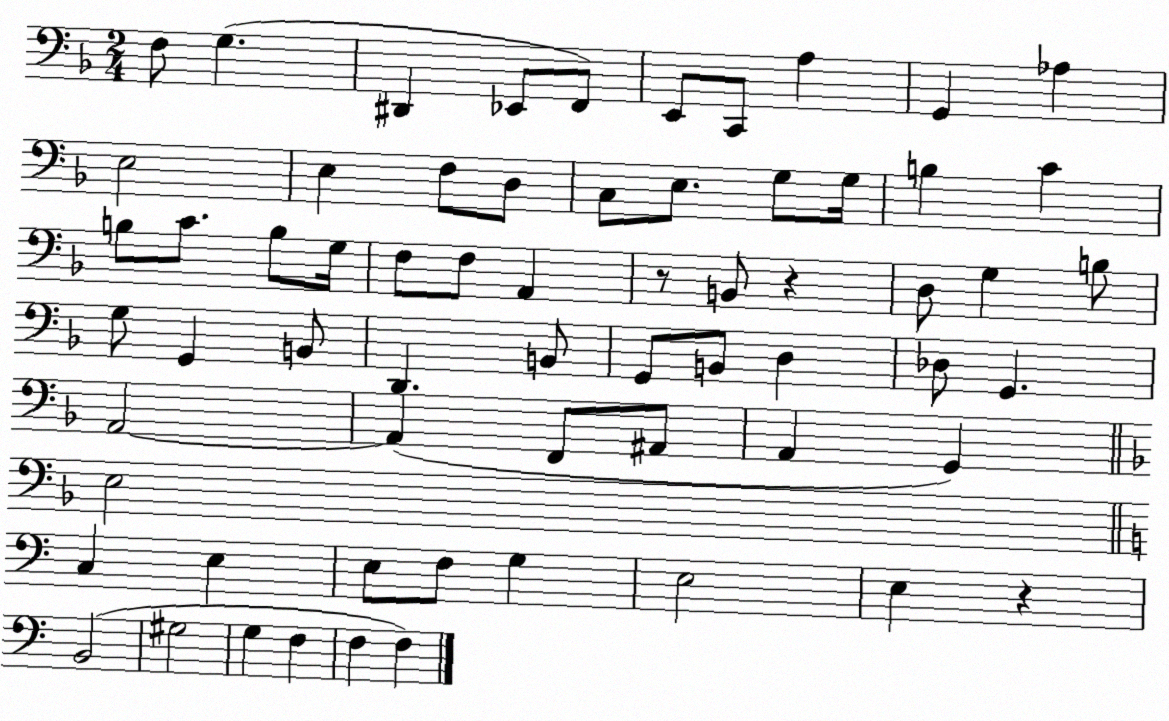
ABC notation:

X:1
T:
M:2/4
L:1/8
K:F clef=bass
F, (G,3 | ^D,,2 _E,, F,,) | E,, C,, A,2 | G,,2 _A,2 |
E,4 | E,2 F, D, | C, E,3/2 G, G,/2 | =B,2 C2 |
=B, C3/2 =B, G,/2 | F, F, A,,2 | z =B,, z2 | D, G,2 =B, |
G, G,,2 =B,, | D,,3 =B,, | G,, =B,, D,2 | _D, G,,3 |
A,,4- | (A,,2 F,, ^A,, | A,,2 G,,2) ||
K:F clef=bass
E,4 ||
K:Am clef=bass
C,2 E,2 | E, F, G,2 | E,4 | E,2 z2 |
(B,,4 | ^G,4 | G,2 F,2 | F,2 F,2) |]